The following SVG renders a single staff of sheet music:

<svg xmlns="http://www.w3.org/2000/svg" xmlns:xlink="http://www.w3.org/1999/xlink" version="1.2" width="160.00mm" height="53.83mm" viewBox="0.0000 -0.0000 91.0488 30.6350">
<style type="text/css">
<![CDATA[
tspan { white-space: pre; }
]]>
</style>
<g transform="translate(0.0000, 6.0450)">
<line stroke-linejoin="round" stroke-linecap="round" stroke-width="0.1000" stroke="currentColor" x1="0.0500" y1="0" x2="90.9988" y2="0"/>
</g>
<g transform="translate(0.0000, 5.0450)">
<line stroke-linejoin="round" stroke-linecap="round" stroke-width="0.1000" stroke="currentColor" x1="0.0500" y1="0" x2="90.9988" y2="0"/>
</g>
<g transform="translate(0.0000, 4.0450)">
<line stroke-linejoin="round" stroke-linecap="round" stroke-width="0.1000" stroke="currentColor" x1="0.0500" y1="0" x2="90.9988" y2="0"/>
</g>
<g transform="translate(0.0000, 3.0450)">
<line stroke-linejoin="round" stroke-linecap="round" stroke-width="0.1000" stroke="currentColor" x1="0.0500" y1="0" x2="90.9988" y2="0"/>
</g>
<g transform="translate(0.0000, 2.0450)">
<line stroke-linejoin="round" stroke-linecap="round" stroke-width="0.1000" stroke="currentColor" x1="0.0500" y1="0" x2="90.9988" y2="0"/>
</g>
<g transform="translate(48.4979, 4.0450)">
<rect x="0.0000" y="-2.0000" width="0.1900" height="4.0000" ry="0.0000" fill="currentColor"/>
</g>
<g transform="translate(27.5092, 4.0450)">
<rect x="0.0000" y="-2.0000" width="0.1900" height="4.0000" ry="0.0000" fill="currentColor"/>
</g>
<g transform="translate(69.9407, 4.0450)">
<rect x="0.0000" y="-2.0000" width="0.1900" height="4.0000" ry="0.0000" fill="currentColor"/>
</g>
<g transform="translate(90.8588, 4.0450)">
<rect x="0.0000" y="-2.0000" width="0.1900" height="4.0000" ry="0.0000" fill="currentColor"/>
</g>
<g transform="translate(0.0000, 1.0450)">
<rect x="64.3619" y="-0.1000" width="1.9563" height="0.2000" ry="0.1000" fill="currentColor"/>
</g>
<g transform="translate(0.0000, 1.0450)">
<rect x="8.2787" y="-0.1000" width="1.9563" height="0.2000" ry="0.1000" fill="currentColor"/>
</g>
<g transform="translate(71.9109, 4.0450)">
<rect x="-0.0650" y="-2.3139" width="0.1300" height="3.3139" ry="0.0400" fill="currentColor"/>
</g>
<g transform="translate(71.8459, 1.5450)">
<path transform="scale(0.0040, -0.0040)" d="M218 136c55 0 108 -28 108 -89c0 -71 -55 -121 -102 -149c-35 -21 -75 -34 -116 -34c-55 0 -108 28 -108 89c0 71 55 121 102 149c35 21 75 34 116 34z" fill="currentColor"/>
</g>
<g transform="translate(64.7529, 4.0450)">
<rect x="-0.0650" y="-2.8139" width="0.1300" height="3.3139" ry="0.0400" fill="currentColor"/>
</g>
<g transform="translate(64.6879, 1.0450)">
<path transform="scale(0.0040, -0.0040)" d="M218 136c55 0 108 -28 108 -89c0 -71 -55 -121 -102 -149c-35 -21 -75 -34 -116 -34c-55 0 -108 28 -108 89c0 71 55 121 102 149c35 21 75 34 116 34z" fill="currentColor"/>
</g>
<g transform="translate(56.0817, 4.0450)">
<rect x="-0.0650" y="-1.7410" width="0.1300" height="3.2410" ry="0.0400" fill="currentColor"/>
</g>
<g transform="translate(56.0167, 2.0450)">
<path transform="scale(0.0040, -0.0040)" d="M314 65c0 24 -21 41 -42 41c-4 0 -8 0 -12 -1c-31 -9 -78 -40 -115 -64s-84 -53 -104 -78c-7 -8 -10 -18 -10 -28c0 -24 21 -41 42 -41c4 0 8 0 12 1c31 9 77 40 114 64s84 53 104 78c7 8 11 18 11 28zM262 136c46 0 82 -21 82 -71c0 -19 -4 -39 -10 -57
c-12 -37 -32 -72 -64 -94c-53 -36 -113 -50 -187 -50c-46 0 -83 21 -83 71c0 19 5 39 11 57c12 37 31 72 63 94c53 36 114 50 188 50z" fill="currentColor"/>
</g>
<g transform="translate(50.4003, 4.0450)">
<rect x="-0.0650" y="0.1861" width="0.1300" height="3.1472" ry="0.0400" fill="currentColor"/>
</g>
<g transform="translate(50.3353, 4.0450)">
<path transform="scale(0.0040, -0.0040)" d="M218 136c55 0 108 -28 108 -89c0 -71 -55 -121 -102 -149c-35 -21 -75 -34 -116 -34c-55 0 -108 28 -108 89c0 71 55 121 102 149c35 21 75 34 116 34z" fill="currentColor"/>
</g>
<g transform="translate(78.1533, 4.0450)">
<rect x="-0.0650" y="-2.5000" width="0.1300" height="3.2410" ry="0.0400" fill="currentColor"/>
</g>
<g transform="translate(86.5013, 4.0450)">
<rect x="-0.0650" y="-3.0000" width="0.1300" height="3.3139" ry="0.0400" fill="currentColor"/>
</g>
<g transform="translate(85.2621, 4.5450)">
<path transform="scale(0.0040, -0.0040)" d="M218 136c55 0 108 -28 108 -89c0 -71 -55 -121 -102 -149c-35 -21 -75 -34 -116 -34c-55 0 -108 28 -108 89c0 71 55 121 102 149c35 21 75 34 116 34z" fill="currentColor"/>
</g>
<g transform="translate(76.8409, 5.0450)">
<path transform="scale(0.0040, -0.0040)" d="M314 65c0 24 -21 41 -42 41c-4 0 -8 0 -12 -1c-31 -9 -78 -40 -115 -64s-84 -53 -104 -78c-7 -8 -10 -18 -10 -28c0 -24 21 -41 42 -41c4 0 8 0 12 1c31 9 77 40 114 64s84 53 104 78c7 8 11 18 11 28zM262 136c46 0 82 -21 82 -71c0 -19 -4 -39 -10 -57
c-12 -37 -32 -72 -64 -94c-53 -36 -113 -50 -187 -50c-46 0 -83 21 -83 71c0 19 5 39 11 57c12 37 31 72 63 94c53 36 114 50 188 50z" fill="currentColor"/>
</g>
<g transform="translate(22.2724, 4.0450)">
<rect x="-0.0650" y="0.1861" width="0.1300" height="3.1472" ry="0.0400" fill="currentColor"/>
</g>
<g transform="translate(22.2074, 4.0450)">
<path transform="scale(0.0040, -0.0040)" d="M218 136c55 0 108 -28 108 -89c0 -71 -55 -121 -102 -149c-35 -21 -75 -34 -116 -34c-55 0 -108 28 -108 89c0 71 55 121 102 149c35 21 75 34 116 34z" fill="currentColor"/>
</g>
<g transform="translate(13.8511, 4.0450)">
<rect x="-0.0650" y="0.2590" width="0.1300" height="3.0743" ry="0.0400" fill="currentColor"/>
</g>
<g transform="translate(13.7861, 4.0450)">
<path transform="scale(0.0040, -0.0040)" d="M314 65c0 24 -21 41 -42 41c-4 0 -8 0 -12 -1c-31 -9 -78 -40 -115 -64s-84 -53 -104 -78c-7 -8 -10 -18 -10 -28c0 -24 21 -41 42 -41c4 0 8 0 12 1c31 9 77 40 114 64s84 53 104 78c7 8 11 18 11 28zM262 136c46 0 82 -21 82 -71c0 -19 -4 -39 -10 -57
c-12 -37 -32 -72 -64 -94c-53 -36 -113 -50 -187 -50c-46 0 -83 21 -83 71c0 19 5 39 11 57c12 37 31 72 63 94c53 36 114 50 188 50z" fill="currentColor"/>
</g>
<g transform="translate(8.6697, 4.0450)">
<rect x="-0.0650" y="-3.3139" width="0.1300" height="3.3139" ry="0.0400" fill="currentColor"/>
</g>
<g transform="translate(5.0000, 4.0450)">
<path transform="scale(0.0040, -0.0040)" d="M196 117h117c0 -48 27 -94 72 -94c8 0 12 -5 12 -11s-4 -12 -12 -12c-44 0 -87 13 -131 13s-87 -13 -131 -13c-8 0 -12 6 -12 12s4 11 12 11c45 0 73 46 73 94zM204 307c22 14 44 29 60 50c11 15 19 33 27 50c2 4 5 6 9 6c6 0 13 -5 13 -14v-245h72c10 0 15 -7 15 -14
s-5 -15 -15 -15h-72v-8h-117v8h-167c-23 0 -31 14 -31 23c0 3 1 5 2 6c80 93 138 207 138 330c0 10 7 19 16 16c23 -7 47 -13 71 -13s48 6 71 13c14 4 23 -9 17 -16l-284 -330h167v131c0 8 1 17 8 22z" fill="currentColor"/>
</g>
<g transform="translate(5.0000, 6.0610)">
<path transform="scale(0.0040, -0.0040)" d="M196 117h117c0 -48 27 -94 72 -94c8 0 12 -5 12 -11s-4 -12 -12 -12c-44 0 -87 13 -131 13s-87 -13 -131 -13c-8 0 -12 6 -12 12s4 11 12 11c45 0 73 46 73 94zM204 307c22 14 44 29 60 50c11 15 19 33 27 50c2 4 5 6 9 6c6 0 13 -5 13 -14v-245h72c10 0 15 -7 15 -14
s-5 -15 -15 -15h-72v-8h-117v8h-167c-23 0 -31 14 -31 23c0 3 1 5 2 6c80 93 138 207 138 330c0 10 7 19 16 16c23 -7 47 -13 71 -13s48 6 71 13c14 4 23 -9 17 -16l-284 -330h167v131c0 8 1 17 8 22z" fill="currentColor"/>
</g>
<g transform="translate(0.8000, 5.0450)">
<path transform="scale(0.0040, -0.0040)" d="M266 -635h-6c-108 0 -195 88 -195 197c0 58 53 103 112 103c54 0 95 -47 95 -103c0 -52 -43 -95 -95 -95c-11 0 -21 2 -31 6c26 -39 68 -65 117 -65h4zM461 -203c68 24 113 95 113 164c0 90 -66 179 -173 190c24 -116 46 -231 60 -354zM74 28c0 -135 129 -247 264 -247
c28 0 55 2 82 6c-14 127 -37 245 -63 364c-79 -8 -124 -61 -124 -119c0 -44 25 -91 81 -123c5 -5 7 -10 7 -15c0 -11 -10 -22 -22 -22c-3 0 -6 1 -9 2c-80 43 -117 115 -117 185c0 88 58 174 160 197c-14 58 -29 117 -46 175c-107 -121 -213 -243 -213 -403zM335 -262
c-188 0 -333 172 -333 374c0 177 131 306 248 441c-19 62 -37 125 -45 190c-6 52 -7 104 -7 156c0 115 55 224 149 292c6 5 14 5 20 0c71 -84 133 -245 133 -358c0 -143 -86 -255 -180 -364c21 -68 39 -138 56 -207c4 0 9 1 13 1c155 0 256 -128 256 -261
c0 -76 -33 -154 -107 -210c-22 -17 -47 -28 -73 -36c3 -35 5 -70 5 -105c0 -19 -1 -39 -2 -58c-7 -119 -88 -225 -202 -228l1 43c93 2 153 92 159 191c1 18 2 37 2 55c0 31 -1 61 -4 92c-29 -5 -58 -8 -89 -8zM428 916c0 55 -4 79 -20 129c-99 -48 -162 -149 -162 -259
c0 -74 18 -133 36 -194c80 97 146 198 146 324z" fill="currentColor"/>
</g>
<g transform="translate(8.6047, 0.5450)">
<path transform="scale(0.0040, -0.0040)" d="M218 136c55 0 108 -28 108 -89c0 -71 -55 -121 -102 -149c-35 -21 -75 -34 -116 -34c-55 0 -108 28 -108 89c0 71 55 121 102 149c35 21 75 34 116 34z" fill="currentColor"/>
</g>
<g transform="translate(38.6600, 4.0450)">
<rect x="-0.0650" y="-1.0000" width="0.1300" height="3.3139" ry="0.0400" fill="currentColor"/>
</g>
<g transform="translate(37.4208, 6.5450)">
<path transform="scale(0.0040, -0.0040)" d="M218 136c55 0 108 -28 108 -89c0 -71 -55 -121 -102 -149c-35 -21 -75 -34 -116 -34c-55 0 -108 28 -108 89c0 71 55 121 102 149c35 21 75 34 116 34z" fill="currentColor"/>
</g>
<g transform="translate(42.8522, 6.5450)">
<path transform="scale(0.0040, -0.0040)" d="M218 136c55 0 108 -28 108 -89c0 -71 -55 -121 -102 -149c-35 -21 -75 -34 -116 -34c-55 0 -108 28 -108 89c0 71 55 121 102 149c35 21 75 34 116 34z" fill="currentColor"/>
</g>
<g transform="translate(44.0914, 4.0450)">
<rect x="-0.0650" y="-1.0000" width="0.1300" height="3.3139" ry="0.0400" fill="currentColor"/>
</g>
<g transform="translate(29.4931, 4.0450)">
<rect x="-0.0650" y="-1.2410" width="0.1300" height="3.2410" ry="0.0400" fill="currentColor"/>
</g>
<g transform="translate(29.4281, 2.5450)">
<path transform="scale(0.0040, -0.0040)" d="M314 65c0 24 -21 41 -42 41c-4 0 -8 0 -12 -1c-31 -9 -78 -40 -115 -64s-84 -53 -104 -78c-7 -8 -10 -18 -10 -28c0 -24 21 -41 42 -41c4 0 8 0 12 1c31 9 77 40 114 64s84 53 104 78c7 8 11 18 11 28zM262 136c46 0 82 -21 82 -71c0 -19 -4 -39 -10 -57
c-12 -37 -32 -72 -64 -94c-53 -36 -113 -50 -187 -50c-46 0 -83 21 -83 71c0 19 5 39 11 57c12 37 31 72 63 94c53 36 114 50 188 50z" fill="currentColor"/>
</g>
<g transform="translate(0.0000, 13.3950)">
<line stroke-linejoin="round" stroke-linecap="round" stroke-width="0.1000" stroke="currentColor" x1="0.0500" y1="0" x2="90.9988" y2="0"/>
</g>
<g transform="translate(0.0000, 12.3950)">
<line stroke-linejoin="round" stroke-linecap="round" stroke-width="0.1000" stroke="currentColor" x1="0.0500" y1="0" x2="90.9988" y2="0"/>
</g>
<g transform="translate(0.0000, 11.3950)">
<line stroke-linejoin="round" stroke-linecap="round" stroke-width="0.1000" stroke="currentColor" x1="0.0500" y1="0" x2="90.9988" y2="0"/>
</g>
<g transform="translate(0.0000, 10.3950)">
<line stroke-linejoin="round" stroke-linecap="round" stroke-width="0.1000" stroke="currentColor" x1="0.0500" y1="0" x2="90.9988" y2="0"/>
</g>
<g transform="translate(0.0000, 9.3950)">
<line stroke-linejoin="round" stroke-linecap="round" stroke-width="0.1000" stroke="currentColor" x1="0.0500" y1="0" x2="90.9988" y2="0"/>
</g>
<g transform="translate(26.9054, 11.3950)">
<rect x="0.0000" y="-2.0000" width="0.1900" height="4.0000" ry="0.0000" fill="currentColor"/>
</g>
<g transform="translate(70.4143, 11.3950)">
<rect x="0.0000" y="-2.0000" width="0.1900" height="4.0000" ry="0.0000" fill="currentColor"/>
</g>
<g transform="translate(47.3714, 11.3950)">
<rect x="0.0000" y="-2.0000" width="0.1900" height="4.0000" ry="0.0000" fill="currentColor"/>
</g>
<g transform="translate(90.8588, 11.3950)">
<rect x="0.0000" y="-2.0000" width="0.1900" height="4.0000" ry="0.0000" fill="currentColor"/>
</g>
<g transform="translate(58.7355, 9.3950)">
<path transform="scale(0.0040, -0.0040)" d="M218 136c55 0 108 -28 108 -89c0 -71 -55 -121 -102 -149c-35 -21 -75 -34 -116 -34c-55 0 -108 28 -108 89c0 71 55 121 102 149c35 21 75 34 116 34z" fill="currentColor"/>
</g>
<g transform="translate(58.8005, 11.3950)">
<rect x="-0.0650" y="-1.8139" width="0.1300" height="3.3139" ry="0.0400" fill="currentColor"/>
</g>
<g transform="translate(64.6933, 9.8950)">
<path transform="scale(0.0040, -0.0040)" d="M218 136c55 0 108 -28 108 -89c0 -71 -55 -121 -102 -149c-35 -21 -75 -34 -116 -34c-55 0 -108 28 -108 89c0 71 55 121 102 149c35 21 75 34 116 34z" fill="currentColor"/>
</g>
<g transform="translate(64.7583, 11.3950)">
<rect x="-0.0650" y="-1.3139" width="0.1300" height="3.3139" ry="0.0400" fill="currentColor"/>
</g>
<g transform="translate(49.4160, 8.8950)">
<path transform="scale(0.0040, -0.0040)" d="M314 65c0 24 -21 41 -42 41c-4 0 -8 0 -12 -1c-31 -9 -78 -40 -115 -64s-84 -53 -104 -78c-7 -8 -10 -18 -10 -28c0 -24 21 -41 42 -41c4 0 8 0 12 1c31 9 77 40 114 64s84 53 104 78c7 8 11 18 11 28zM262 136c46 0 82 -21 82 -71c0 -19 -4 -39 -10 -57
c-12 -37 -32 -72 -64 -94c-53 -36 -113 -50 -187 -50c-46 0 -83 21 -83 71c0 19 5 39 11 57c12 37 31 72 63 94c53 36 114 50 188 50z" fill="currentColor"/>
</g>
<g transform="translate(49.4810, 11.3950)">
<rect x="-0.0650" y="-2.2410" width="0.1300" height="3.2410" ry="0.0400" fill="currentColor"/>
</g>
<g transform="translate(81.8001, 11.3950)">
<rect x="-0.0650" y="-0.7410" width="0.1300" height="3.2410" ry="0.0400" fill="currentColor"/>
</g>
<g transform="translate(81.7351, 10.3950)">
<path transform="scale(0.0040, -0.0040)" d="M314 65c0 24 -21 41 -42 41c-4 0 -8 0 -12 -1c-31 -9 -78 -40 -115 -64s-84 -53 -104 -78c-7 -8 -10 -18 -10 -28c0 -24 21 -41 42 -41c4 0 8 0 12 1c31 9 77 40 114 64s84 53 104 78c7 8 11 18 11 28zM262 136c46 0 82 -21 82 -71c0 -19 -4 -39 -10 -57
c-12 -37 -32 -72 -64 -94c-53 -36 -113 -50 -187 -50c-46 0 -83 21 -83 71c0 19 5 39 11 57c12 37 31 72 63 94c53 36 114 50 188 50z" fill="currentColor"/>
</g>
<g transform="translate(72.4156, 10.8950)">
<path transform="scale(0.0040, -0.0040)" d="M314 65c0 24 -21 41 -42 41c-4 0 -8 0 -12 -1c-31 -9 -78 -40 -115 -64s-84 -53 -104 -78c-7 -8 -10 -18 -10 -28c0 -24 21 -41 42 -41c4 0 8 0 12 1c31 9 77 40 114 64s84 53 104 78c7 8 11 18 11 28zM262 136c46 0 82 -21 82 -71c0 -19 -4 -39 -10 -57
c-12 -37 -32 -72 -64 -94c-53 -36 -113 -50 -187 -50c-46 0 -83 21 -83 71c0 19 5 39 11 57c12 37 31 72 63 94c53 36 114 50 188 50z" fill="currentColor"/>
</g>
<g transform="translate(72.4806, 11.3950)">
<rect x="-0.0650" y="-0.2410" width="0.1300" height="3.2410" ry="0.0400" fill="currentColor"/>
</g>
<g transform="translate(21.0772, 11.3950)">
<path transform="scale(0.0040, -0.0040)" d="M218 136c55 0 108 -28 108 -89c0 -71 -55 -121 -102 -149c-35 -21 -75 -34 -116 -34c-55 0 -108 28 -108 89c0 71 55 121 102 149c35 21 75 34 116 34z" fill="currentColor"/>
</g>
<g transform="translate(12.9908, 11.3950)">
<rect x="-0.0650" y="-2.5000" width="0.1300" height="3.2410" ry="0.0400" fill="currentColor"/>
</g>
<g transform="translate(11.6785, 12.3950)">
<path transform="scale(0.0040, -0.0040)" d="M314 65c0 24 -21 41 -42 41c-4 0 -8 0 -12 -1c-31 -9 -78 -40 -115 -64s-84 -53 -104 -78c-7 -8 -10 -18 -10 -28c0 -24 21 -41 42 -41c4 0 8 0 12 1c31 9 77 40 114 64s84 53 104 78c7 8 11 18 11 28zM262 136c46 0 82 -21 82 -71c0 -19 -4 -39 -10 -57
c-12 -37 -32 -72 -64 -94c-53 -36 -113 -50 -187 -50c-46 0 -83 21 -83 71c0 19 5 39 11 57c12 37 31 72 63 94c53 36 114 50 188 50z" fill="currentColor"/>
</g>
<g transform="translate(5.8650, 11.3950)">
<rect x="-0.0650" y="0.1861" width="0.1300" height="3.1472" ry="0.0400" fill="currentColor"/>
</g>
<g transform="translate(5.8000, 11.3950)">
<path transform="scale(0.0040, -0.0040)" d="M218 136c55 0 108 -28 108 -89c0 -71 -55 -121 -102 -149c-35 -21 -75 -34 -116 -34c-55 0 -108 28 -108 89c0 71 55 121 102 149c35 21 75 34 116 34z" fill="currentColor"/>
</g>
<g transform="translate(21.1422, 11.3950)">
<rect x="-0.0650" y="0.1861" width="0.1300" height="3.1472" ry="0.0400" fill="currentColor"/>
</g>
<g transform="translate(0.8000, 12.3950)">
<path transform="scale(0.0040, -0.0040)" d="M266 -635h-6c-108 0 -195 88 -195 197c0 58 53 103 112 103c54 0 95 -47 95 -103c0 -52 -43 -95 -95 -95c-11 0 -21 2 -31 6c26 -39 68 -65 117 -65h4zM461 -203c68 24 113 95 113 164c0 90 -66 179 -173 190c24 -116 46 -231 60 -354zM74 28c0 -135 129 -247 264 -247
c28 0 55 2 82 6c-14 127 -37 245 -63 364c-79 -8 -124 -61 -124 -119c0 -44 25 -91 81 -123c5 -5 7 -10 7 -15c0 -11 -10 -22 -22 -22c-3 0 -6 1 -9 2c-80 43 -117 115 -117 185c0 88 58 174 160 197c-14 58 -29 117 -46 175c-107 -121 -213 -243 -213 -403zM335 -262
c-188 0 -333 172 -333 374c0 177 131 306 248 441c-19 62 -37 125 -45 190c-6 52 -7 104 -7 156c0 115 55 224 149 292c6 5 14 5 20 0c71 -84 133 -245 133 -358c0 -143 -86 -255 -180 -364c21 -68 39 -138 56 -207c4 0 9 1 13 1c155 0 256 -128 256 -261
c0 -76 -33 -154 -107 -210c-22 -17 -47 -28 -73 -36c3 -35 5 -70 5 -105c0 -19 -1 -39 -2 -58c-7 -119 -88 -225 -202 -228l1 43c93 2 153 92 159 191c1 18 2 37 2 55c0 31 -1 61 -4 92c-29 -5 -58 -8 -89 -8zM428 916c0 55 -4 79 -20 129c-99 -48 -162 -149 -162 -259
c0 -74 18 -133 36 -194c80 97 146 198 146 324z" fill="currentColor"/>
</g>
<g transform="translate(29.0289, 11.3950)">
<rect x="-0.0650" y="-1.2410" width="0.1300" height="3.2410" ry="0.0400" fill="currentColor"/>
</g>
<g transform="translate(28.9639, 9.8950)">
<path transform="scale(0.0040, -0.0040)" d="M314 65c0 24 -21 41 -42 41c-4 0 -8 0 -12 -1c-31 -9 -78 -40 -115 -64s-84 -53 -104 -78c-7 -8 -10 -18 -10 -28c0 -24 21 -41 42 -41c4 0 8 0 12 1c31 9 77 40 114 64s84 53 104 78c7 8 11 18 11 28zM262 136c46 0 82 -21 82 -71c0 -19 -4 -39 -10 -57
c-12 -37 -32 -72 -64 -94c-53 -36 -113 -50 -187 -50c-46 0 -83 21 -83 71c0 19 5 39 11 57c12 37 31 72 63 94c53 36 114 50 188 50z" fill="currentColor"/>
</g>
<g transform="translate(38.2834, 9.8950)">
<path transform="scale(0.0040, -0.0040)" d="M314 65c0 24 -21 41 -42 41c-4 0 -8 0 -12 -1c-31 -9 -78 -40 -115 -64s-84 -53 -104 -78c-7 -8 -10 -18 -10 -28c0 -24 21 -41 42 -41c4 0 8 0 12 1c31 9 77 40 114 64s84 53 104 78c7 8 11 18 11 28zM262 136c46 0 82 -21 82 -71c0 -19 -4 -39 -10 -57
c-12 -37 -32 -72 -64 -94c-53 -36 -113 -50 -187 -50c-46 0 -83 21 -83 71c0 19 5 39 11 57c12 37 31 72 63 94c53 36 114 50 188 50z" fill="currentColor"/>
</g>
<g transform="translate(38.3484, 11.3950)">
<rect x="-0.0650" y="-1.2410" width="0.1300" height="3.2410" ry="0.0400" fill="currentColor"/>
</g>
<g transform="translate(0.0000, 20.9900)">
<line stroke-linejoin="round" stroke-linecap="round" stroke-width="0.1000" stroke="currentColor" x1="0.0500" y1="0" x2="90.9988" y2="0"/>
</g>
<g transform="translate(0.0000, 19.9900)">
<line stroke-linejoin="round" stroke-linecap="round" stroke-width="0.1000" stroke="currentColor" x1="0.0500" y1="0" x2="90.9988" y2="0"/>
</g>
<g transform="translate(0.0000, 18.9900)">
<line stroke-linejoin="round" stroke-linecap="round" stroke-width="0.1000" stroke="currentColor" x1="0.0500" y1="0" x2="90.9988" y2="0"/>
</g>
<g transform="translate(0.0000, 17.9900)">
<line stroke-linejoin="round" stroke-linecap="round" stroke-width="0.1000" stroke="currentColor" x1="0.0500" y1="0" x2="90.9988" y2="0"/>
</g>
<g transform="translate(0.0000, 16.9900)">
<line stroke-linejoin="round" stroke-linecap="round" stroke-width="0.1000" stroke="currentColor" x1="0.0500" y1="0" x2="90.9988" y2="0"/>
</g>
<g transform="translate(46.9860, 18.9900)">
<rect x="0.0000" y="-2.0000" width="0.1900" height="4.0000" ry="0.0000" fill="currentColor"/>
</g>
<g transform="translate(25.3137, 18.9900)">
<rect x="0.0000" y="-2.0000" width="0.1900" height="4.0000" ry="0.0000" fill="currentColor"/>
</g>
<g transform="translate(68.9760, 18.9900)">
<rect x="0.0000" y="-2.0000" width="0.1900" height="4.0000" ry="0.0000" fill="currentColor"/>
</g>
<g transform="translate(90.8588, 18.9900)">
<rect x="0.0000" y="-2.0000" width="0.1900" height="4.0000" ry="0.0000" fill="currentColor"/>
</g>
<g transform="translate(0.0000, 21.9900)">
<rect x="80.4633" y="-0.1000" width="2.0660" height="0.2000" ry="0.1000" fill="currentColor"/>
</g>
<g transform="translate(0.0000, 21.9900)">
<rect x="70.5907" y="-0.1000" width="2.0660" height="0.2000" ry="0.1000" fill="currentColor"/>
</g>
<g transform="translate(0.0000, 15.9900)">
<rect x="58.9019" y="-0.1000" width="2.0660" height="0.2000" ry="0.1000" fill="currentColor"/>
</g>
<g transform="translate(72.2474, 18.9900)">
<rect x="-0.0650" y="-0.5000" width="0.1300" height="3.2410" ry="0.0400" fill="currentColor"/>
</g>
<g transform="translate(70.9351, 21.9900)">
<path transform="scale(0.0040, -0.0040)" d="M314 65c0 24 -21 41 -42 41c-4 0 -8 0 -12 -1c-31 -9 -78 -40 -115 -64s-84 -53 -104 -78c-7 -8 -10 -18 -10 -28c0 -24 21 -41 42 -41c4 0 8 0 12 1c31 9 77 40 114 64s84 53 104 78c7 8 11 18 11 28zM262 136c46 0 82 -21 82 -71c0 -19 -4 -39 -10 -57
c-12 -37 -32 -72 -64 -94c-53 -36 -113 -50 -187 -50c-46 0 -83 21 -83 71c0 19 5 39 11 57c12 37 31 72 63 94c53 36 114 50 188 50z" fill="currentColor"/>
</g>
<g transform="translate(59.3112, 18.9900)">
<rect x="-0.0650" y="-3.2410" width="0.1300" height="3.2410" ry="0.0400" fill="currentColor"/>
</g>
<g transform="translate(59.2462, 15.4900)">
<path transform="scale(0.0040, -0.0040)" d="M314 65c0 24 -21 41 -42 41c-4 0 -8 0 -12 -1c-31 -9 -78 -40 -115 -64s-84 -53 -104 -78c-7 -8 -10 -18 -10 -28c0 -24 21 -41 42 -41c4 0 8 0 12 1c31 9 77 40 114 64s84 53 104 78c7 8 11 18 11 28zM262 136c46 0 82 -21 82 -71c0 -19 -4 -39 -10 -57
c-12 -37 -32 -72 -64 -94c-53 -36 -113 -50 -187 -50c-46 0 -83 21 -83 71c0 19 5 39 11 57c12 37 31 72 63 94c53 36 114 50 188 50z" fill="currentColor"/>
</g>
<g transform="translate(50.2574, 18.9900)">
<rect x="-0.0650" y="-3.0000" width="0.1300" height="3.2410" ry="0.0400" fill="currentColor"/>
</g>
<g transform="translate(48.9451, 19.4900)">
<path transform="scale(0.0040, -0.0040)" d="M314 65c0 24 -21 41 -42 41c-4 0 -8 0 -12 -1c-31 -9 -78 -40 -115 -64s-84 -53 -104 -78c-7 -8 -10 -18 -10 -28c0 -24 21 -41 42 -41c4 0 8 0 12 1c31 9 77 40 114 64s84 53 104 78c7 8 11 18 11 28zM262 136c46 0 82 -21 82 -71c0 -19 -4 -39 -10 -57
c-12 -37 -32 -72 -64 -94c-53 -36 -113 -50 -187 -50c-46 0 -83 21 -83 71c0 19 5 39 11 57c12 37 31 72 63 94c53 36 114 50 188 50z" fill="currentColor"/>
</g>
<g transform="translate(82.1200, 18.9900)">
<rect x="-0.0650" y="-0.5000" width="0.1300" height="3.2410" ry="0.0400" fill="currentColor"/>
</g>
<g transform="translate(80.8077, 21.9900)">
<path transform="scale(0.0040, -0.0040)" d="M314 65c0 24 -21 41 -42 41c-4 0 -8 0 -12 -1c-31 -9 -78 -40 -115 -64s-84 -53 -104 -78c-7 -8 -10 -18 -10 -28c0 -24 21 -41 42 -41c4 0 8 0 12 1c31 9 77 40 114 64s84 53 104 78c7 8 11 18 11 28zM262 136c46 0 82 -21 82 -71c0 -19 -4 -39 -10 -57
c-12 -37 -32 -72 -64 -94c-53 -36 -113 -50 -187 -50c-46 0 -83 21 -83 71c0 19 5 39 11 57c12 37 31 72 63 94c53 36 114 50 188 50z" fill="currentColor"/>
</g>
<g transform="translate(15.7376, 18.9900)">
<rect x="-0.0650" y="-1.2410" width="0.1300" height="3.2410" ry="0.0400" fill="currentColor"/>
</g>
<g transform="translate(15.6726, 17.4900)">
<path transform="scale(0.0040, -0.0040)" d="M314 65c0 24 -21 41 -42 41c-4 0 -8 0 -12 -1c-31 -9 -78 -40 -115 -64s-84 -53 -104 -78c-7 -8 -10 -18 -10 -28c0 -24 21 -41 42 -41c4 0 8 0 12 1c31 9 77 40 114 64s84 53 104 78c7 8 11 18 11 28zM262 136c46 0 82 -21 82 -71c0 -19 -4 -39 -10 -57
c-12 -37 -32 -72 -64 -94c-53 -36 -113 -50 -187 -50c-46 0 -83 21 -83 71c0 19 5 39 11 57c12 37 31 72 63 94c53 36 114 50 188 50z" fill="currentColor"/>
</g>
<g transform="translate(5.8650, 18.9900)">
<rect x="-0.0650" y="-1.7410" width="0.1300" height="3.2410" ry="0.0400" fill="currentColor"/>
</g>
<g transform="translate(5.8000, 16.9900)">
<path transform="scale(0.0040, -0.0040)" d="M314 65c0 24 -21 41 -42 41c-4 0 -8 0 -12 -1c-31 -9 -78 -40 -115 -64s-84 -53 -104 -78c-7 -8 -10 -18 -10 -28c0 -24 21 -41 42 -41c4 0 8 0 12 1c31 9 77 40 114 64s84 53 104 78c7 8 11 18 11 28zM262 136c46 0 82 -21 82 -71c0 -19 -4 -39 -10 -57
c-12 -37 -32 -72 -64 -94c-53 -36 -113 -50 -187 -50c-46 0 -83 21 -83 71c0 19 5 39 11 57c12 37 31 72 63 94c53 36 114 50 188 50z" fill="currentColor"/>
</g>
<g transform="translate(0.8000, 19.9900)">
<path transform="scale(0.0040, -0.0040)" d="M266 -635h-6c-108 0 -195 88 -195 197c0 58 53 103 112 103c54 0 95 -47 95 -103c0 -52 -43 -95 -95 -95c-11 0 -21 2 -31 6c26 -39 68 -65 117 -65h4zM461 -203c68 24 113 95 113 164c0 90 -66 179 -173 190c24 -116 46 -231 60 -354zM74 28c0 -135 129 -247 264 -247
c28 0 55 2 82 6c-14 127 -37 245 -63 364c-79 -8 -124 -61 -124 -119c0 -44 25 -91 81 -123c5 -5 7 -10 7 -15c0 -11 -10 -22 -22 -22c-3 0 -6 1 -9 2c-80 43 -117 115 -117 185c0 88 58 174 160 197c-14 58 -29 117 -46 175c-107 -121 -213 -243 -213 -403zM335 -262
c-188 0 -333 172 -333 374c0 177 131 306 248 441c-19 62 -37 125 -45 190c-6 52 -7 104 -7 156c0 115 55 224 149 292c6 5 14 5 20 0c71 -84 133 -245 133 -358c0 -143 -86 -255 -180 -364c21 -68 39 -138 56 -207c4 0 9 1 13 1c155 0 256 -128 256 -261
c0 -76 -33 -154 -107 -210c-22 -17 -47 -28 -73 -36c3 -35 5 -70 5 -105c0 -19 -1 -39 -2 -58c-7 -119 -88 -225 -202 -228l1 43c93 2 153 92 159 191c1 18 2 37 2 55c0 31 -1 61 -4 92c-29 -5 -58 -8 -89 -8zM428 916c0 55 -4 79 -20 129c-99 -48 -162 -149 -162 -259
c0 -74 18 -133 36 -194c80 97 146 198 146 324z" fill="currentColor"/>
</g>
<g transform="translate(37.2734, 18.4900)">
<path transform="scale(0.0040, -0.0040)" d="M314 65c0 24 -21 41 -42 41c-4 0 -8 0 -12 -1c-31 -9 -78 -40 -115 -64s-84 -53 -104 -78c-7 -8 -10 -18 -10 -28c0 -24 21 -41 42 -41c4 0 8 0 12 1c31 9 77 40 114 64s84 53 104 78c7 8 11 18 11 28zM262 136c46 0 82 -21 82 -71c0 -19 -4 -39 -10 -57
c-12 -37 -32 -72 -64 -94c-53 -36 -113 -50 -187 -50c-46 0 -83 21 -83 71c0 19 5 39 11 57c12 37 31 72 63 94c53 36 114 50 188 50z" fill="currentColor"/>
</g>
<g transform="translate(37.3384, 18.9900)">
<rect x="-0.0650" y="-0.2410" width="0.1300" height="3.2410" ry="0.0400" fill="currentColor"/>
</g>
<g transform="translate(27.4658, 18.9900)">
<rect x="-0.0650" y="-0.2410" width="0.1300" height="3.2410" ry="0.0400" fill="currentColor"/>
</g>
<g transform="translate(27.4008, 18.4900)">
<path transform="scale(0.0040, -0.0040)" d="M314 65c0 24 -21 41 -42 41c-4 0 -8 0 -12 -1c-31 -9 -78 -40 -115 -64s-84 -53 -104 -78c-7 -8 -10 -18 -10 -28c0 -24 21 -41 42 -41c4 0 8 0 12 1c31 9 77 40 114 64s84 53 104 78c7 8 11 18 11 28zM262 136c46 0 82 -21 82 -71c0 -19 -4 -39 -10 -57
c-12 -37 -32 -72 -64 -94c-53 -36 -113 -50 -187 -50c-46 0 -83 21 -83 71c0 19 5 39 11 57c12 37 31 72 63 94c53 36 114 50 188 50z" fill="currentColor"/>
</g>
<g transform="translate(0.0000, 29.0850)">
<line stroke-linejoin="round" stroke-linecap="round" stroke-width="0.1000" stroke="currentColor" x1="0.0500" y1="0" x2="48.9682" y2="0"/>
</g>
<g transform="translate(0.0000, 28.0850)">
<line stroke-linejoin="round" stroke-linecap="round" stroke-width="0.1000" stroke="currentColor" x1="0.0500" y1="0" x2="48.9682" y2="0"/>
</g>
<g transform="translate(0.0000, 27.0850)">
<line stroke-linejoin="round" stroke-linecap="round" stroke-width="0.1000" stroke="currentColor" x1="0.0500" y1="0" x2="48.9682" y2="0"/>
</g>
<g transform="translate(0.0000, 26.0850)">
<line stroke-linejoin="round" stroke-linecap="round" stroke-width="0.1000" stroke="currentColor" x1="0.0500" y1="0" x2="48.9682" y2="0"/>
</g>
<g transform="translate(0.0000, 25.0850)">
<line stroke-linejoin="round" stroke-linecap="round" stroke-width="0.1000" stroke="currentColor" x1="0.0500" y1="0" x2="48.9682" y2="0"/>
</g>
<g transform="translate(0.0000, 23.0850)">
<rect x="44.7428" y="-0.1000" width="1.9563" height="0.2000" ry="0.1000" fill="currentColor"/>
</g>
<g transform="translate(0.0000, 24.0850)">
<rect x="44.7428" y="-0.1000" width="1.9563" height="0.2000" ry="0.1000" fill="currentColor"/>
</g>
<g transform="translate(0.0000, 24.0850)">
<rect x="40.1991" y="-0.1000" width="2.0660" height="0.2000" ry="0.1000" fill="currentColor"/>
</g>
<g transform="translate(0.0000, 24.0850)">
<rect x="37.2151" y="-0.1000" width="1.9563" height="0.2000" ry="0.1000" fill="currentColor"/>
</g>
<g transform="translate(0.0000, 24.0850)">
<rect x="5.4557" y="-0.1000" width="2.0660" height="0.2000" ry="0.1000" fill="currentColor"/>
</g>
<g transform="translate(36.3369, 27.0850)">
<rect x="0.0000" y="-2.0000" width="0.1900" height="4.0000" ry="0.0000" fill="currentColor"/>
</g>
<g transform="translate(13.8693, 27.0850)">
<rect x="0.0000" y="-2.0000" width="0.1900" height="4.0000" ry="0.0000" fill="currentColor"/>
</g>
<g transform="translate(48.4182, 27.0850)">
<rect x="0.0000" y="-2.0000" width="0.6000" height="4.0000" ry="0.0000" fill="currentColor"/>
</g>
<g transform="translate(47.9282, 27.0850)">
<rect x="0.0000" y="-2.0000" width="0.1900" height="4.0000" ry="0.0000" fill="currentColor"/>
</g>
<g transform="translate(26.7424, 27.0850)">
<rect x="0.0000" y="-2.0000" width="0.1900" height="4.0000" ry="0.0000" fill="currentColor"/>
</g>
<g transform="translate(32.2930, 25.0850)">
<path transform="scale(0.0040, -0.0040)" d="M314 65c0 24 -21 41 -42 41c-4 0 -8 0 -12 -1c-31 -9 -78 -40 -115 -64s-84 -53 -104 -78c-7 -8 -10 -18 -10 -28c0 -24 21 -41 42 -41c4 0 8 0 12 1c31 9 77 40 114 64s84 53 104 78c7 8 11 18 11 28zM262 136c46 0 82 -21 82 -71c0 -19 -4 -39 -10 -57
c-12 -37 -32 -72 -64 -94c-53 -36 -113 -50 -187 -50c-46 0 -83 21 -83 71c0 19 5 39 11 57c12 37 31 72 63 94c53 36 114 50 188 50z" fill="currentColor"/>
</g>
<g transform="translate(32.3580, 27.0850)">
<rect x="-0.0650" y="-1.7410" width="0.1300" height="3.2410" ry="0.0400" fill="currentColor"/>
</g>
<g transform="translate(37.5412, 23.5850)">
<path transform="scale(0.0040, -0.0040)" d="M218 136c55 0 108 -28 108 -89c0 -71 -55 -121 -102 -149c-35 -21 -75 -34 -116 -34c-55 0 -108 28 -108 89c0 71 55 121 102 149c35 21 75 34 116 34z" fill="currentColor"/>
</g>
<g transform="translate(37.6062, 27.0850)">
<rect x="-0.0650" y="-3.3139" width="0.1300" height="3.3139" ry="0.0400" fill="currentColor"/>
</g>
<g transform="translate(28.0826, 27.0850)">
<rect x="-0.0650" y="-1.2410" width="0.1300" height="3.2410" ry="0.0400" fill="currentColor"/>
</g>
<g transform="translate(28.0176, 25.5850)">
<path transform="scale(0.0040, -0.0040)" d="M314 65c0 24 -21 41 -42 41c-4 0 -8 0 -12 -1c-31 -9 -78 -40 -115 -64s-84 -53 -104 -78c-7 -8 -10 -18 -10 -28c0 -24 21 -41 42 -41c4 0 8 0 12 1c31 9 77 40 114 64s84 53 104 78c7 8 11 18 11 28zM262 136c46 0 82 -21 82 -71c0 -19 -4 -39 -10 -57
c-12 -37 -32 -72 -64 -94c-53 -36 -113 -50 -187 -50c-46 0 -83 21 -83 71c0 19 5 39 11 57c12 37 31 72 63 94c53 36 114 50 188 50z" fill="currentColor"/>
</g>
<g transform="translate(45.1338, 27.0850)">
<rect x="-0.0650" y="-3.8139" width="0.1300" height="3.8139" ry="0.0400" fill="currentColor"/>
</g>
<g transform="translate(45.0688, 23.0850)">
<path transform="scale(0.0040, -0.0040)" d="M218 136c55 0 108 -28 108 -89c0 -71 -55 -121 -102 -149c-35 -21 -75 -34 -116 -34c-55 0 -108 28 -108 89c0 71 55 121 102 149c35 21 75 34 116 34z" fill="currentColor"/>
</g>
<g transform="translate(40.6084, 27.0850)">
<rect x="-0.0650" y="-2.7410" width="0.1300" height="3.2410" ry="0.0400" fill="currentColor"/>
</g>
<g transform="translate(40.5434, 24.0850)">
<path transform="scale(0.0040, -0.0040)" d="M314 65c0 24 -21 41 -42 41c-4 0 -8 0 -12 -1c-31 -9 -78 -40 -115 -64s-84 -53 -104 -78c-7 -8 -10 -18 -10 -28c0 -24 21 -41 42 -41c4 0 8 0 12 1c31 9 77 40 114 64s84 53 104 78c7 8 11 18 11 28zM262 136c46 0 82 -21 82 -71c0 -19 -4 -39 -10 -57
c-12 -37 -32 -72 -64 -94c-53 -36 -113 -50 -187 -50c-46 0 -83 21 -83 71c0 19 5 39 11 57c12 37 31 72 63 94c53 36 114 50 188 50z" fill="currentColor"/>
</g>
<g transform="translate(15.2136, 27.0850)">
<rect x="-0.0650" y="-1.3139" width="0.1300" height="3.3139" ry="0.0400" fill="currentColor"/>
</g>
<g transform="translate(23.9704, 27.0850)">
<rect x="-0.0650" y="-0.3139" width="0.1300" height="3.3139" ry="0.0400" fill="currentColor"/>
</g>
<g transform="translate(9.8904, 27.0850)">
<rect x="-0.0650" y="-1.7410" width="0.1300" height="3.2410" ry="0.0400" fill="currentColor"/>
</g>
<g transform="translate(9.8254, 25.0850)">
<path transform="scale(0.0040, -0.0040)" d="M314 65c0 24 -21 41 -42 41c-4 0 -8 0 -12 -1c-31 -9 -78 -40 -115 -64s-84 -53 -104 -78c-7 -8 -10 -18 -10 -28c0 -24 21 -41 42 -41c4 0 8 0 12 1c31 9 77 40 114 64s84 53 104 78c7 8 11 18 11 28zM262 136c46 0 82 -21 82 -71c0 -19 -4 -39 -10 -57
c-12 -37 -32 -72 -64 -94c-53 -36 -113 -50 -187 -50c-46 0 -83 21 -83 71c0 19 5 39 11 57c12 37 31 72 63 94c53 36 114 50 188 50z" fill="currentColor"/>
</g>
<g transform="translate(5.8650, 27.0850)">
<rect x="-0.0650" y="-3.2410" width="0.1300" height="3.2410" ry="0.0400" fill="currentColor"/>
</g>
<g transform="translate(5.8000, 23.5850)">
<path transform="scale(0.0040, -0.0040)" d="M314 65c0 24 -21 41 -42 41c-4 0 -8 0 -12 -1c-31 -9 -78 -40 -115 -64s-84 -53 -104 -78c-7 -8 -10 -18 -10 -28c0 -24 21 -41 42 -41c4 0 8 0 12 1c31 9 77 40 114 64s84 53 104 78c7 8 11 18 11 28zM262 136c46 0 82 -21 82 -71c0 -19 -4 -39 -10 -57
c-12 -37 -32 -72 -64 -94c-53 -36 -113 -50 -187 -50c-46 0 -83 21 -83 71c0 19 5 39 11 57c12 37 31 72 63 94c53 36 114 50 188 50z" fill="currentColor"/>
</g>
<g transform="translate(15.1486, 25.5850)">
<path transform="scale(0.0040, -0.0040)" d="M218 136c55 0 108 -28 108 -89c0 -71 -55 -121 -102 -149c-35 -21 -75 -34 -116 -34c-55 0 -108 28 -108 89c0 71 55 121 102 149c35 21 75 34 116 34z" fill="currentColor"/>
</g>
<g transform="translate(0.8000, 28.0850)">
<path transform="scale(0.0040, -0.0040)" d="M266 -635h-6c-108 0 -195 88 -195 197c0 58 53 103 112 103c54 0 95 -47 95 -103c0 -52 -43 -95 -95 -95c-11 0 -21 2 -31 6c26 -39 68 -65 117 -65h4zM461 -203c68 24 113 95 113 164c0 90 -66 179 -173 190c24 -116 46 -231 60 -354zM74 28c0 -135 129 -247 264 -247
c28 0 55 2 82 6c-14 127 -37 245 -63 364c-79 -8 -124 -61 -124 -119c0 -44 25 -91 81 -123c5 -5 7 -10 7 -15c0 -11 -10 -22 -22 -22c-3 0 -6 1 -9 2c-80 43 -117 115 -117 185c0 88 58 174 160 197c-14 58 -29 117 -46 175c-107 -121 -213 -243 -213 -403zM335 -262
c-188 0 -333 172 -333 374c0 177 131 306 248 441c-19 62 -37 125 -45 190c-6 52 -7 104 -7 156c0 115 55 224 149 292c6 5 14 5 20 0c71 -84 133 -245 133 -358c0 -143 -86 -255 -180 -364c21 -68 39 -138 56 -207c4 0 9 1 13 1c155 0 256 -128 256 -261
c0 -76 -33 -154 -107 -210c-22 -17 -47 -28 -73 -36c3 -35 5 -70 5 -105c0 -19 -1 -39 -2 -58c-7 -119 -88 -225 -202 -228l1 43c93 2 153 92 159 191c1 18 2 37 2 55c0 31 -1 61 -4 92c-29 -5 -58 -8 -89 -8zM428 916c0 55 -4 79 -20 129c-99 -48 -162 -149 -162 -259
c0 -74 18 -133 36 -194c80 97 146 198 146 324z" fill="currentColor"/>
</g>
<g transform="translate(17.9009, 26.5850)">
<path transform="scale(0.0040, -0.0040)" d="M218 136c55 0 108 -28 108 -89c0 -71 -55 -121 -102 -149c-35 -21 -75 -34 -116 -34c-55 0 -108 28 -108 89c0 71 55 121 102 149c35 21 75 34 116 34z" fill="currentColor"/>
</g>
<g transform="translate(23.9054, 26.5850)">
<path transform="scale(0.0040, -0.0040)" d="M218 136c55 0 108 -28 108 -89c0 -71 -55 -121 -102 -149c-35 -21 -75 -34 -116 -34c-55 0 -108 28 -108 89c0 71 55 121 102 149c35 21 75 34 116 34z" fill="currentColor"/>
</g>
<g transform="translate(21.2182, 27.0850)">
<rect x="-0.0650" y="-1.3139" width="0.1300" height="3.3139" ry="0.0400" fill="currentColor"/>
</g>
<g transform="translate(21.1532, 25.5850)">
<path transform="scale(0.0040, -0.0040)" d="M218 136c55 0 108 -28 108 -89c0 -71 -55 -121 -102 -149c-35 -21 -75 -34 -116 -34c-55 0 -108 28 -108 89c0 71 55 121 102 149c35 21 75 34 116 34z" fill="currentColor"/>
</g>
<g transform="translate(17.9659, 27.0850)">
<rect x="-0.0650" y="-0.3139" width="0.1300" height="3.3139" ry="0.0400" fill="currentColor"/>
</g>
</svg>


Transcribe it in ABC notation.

X:1
T:
M:4/4
L:1/8
K:C
b2 B4 B2 | e4 D2 D2 | B2 f4 a2 | g2 G4 A2 |
B2 G4 B2 | e4 e4 | g4 f2 e2 | c4 d4 |
f4 e4 | c4 c4 | A4 b4 | C4 C4 |
b4 f4 | e2 c2 e2 c2 | e4 f4 | b2 a4 c'2 |]